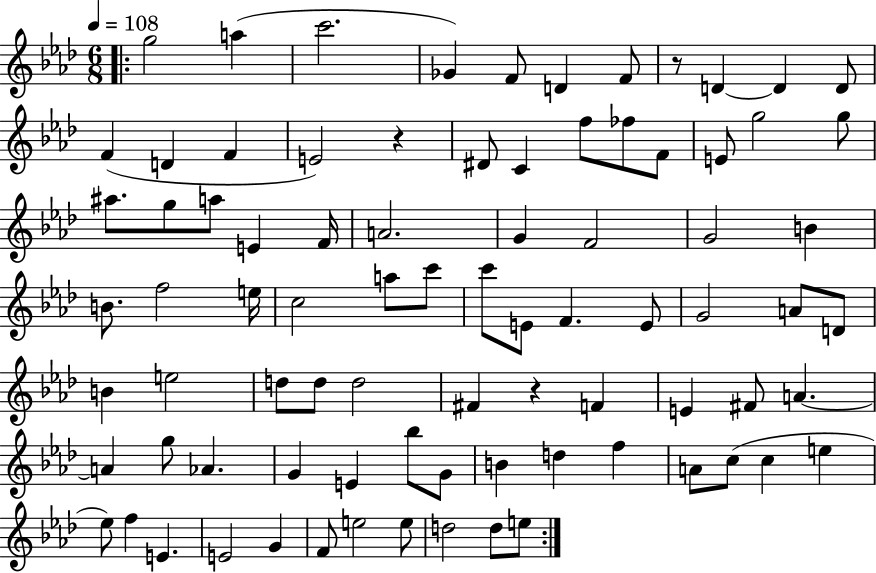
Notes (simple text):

G5/h A5/q C6/h. Gb4/q F4/e D4/q F4/e R/e D4/q D4/q D4/e F4/q D4/q F4/q E4/h R/q D#4/e C4/q F5/e Fb5/e F4/e E4/e G5/h G5/e A#5/e. G5/e A5/e E4/q F4/s A4/h. G4/q F4/h G4/h B4/q B4/e. F5/h E5/s C5/h A5/e C6/e C6/e E4/e F4/q. E4/e G4/h A4/e D4/e B4/q E5/h D5/e D5/e D5/h F#4/q R/q F4/q E4/q F#4/e A4/q. A4/q G5/e Ab4/q. G4/q E4/q Bb5/e G4/e B4/q D5/q F5/q A4/e C5/e C5/q E5/q Eb5/e F5/q E4/q. E4/h G4/q F4/e E5/h E5/e D5/h D5/e E5/e